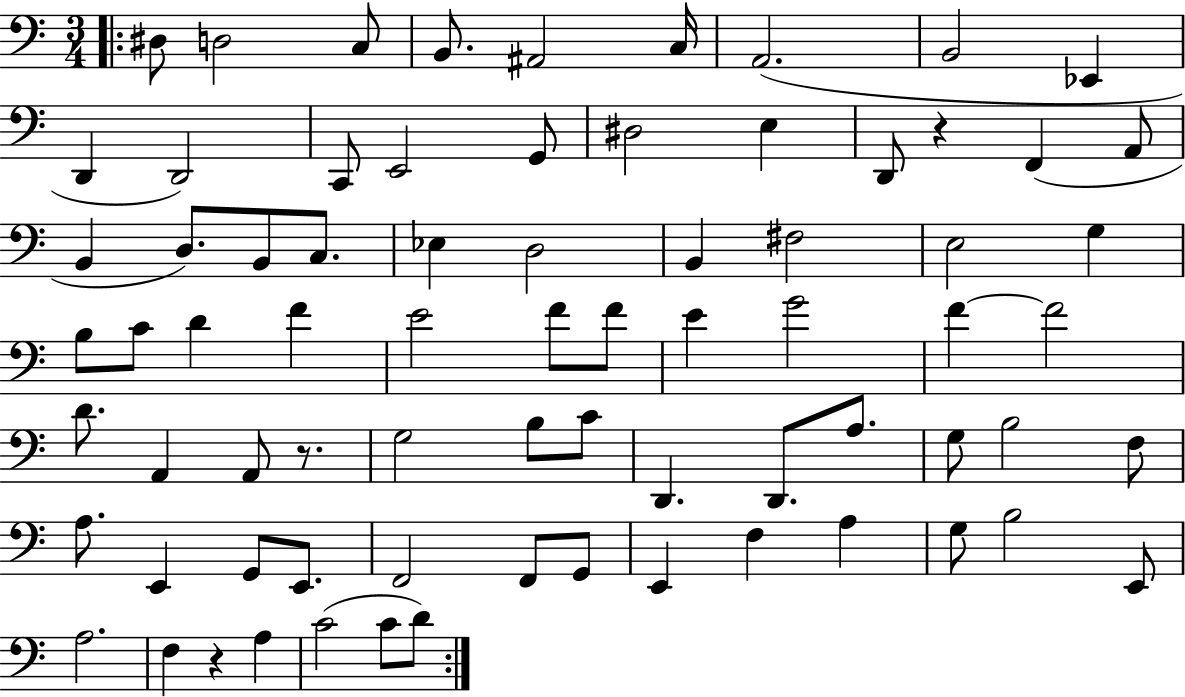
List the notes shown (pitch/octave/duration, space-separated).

D#3/e D3/h C3/e B2/e. A#2/h C3/s A2/h. B2/h Eb2/q D2/q D2/h C2/e E2/h G2/e D#3/h E3/q D2/e R/q F2/q A2/e B2/q D3/e. B2/e C3/e. Eb3/q D3/h B2/q F#3/h E3/h G3/q B3/e C4/e D4/q F4/q E4/h F4/e F4/e E4/q G4/h F4/q F4/h D4/e. A2/q A2/e R/e. G3/h B3/e C4/e D2/q. D2/e. A3/e. G3/e B3/h F3/e A3/e. E2/q G2/e E2/e. F2/h F2/e G2/e E2/q F3/q A3/q G3/e B3/h E2/e A3/h. F3/q R/q A3/q C4/h C4/e D4/e